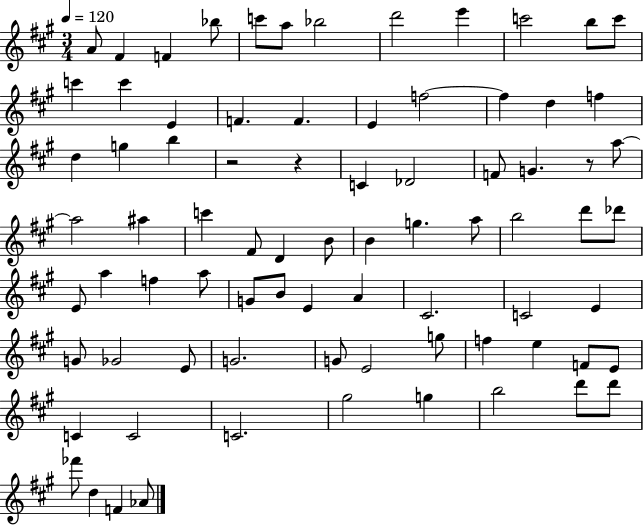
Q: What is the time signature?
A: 3/4